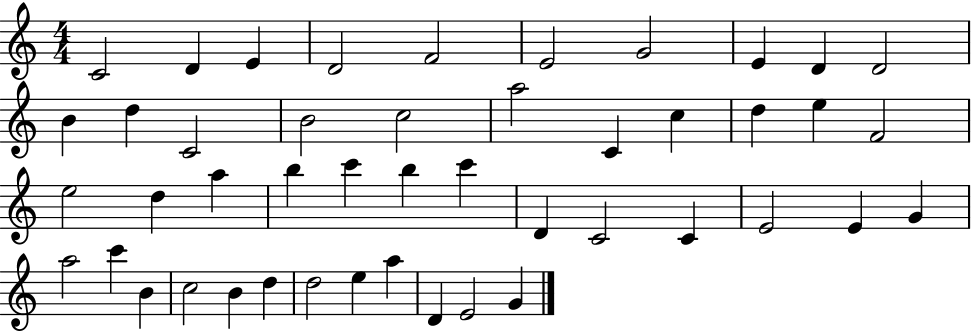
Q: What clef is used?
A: treble